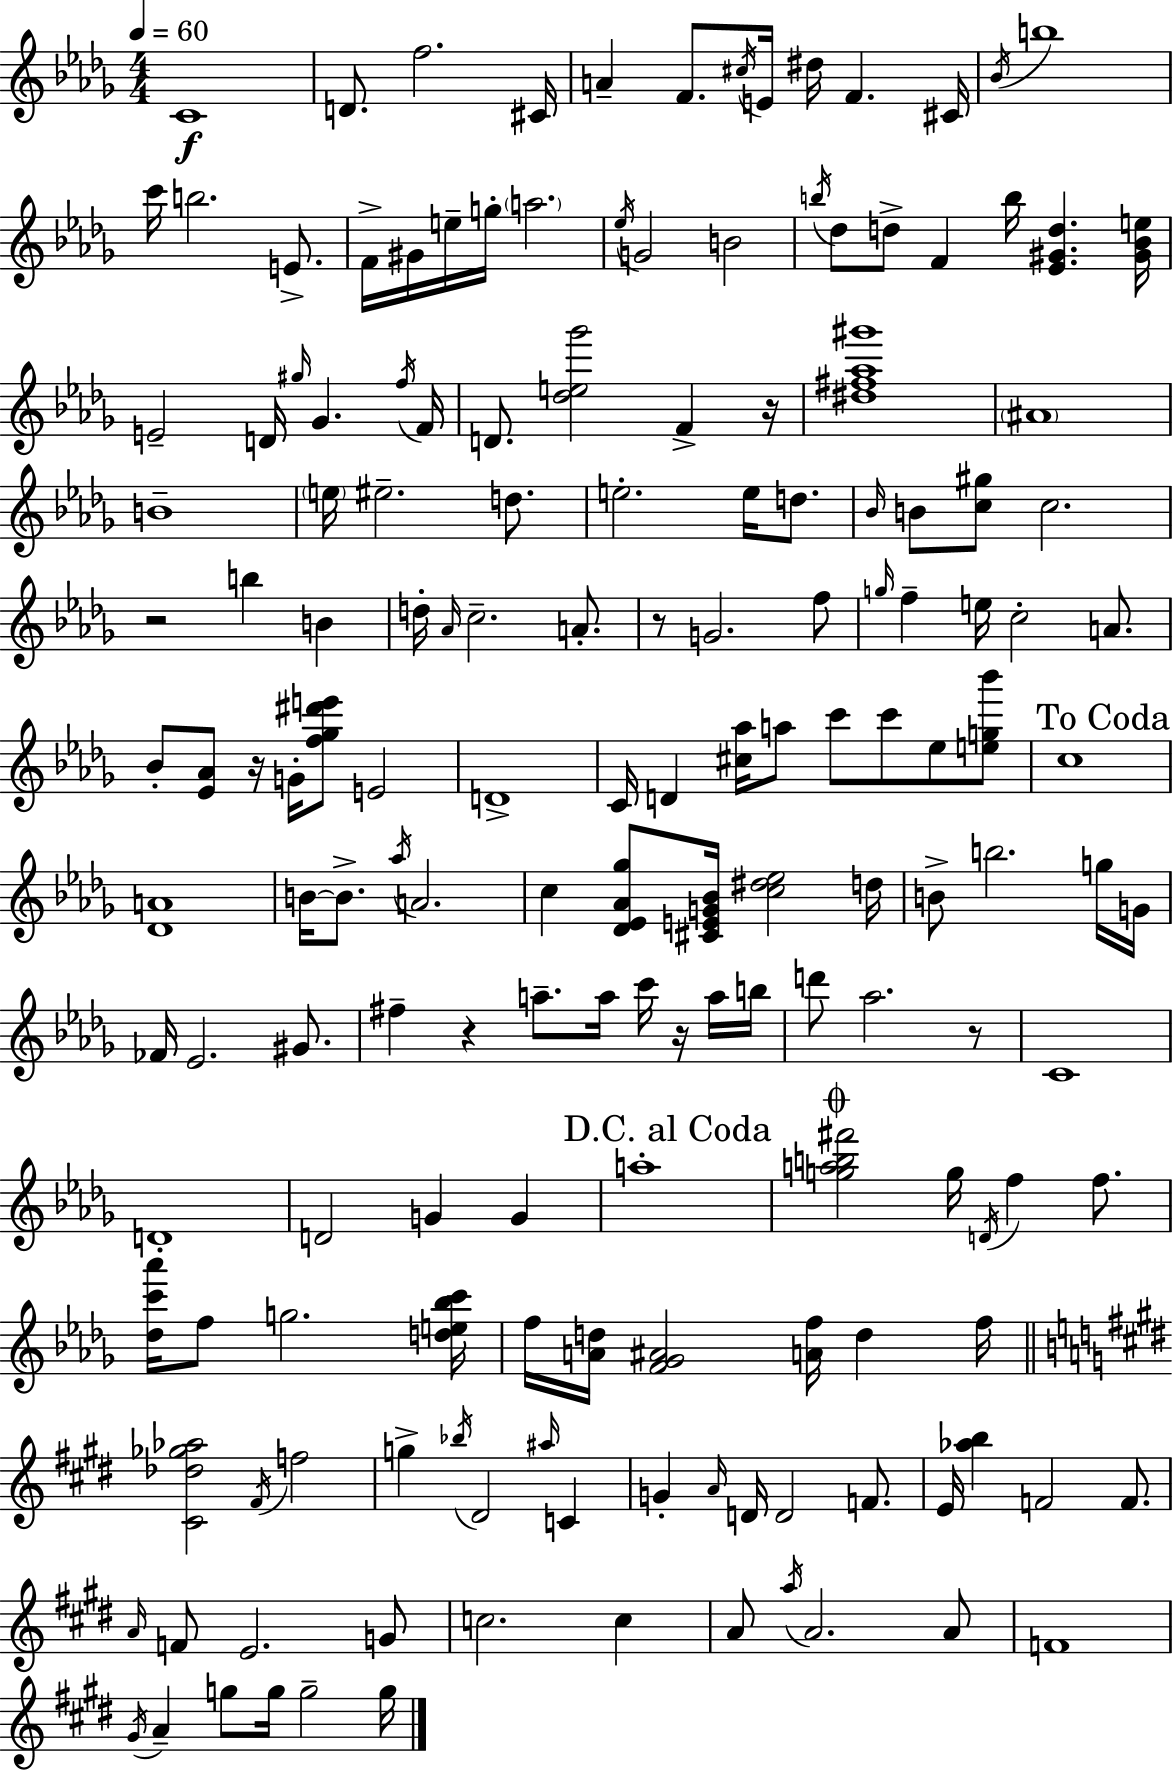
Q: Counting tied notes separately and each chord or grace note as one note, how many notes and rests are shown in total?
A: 168